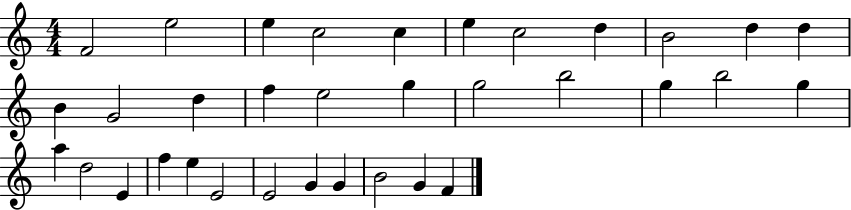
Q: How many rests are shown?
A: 0